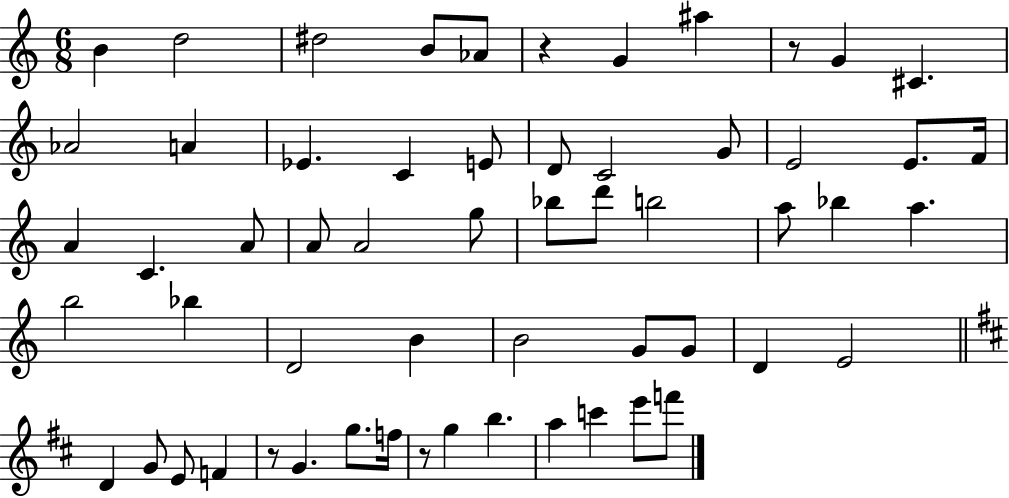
{
  \clef treble
  \numericTimeSignature
  \time 6/8
  \key c \major
  b'4 d''2 | dis''2 b'8 aes'8 | r4 g'4 ais''4 | r8 g'4 cis'4. | \break aes'2 a'4 | ees'4. c'4 e'8 | d'8 c'2 g'8 | e'2 e'8. f'16 | \break a'4 c'4. a'8 | a'8 a'2 g''8 | bes''8 d'''8 b''2 | a''8 bes''4 a''4. | \break b''2 bes''4 | d'2 b'4 | b'2 g'8 g'8 | d'4 e'2 | \break \bar "||" \break \key d \major d'4 g'8 e'8 f'4 | r8 g'4. g''8. f''16 | r8 g''4 b''4. | a''4 c'''4 e'''8 f'''8 | \break \bar "|."
}